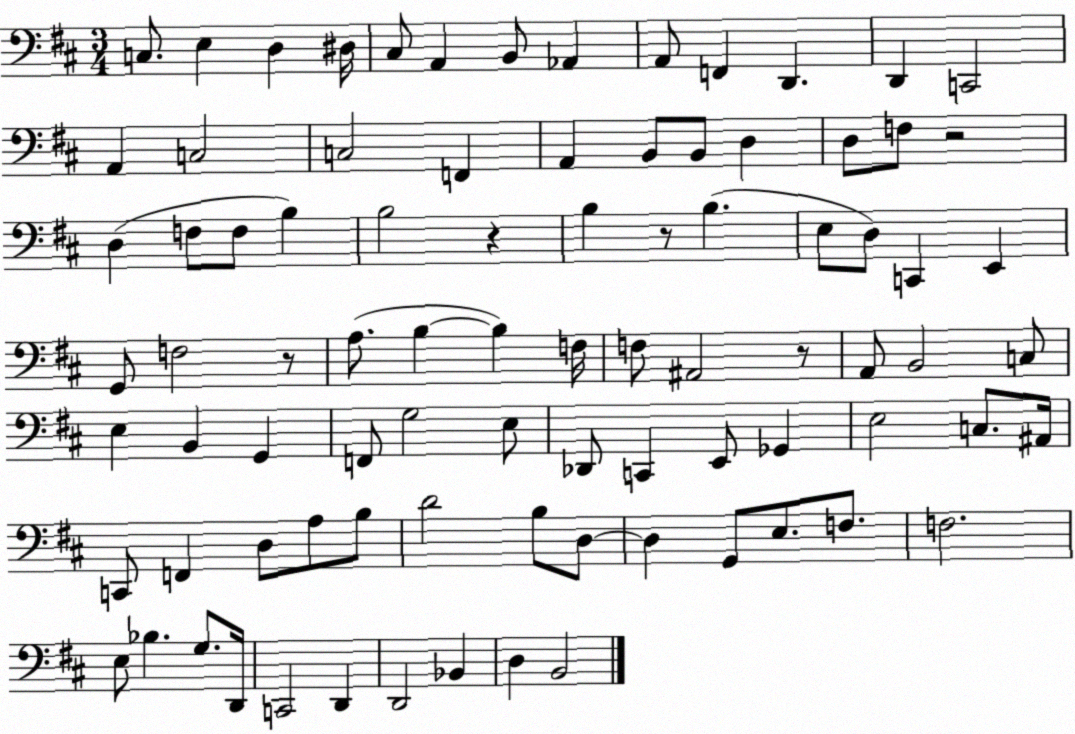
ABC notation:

X:1
T:
M:3/4
L:1/8
K:D clef=bass
=C,3/2 E,2 D,2 ^D,/2 | C, A,,2 B,, _A,,2 | A,, =F,,2 D,,3 | D,,2 =C,,4 |
A,,2 =C,4 | =C,4 =F,,2 | A,,2 B,, B,, D,2 | D, =F, z4 |
(D,2 =F, =F, B,2) | B,4 z2 | B,2 z (B,3 | E, D,) =C,,2 E,,2 |
G,, =F,4 z | (A,3/2 B,2- B,2) =F,/2 | =F, ^A,,4 z | A,, B,,4 =C, |
E,2 B,,2 G,,2 | =F,, G,4 E, | _D,, =C,,2 E,, _G,,2 | E,4 =C,3/2 ^A,,/2 |
=C,, =F,,2 D, A, B, | D4 B, D,- | D,2 G,, E,3/2 =F,3/2 | =F,6 |
E, _B,3 G,3/2 D,,/2 | =C,,4 D,,2 | D,,4 _B,,2 | D,2 B,,4 |]